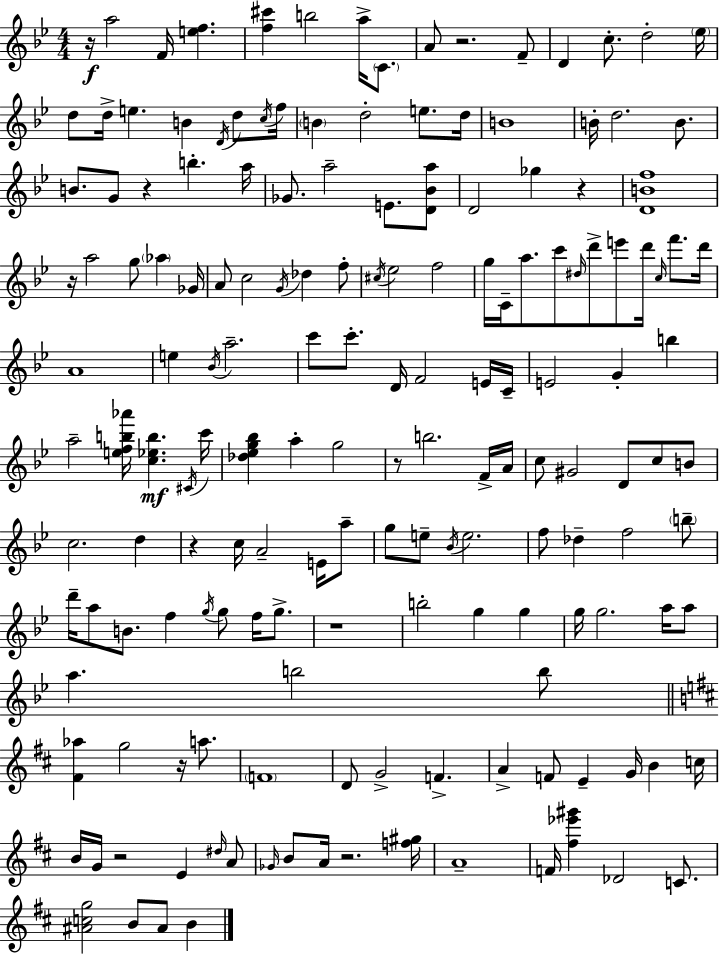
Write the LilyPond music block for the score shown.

{
  \clef treble
  \numericTimeSignature
  \time 4/4
  \key bes \major
  r16\f a''2 f'16 <e'' f''>4. | <f'' cis'''>4 b''2 a''16-> \parenthesize c'8. | a'8 r2. f'8-- | d'4 c''8.-. d''2-. \parenthesize ees''16 | \break d''8 d''16-> e''4. b'4 \acciaccatura { d'16 } d''8 \acciaccatura { c''16 } f''16 | \parenthesize b'4 d''2-. e''8. d''16 | b'1 | b'16-. d''2. b'8. | \break b'8. g'8 r4 b''4.-. a''16 | ges'8. a''2-- e'8. <d' bes' a''>8 | d'2 ges''4 r4 | <d' b' f''>1 | \break r16 a''2 g''8 \parenthesize aes''4 ges'16 | a'8 c''2 \acciaccatura { g'16 } des''4 f''8-. | \acciaccatura { cis''16 } ees''2 f''2 | g''16 c'16-- a''8. c'''8 \grace { dis''16 } d'''8-> e'''8 d'''16 \grace { c''16 } f'''8. d'''16 | \break a'1 | e''4 \acciaccatura { bes'16 } a''2.-- | c'''8 c'''8.-. d'16 f'2 e'16 c'16-- | e'2 g'4-. b''4 | \break a''2-- <e'' f'' b'' aes'''>16 <c'' ees'' b''>4.\mf \acciaccatura { cis'16 } c'''16 | <des'' ees'' g'' bes''>4 a''4-. g''2 | r8 b''2. f'16-> a'16 | c''8 gis'2 d'8 c''8 b'8 | \break c''2. d''4 | r4 c''16 a'2-- e'16 a''8-- | g''8 e''8-- \acciaccatura { bes'16 } e''2. | f''8 des''4-- f''2 \parenthesize b''8-- | \break d'''16-- a''8 b'8. f''4 \acciaccatura { g''16 } g''8 f''16 g''8.-> | r1 | b''2-. g''4 g''4 | g''16 g''2. a''16 a''8 | \break a''4. b''2 b''8 | \bar "||" \break \key d \major <fis' aes''>4 g''2 r16 a''8. | \parenthesize f'1 | d'8 g'2-> f'4.-> | a'4-> f'8 e'4-- g'16 b'4 c''16 | \break b'16 g'16 r2 e'4 \grace { dis''16 } a'8 | \grace { ges'16 } b'8 a'16 r2. <f'' gis''>16 | a'1-- | f'16 <fis'' ees''' gis'''>4 des'2 c'8. | \break <ais' c'' g''>2 b'8 ais'8 b'4 | \bar "|."
}